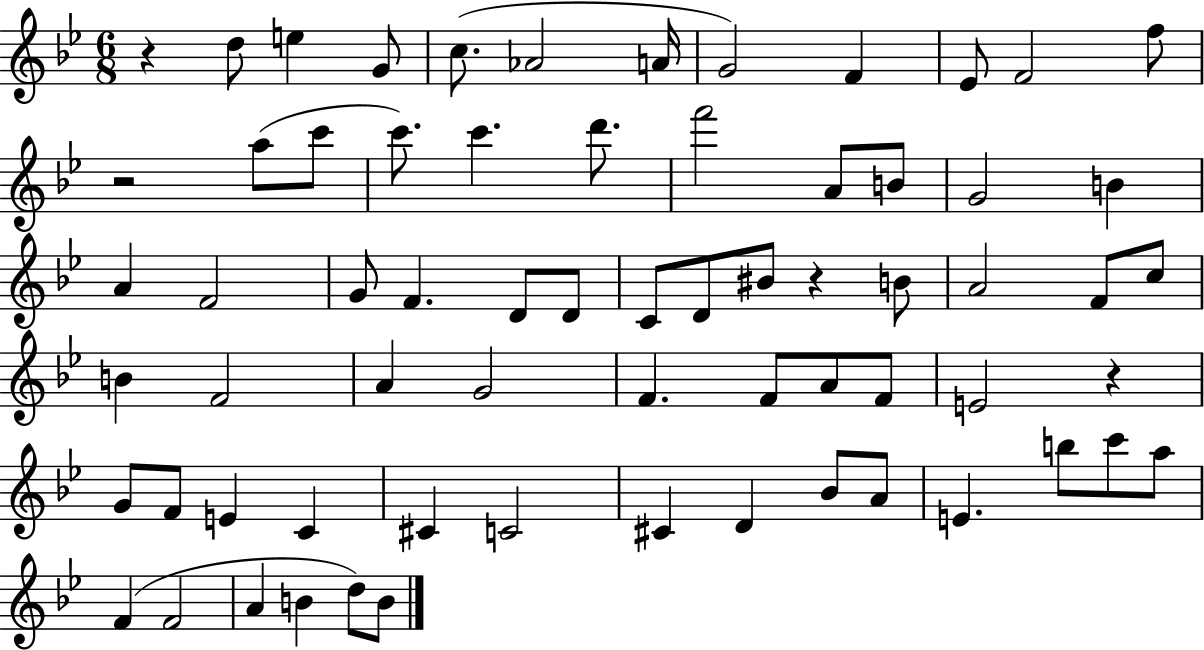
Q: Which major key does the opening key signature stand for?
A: Bb major